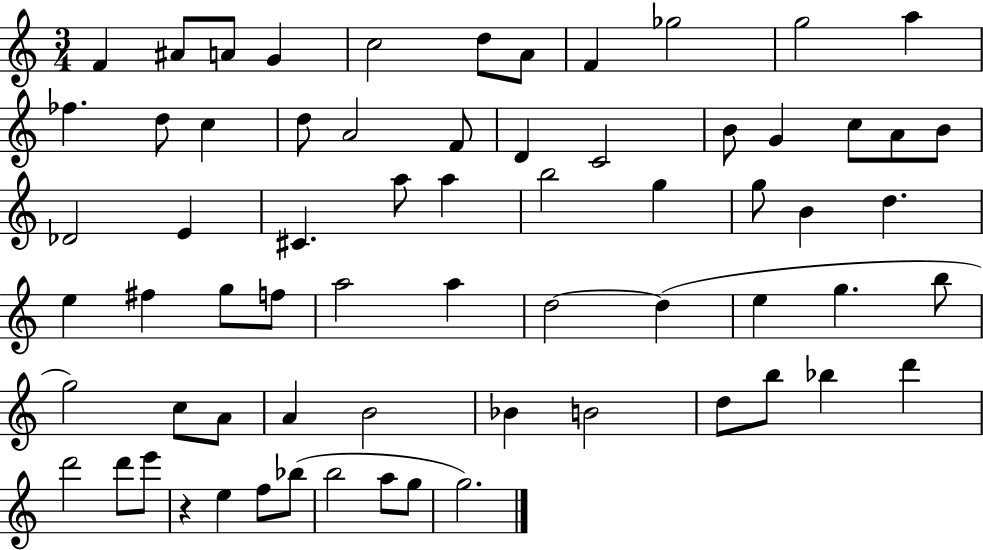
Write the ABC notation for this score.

X:1
T:
M:3/4
L:1/8
K:C
F2 ^A =A G2 | c4 d A | F2 _g4 | g4 a2 |
_f3 d c2 | d A4 F | D2 C4 | B G2 c A B |
_D4 E2 | ^C3 a a2 | b4 g2 | g B2 d3 |
e2 ^f2 g =f | a4 a2 | d4- (d2 | e2 g3 b |
g4) c A | A2 B4 | _B2 =B4 | d b _b2 d'2 |
d'4 d' e' | z2 e2 f (_b | b4 a g | g6) |]